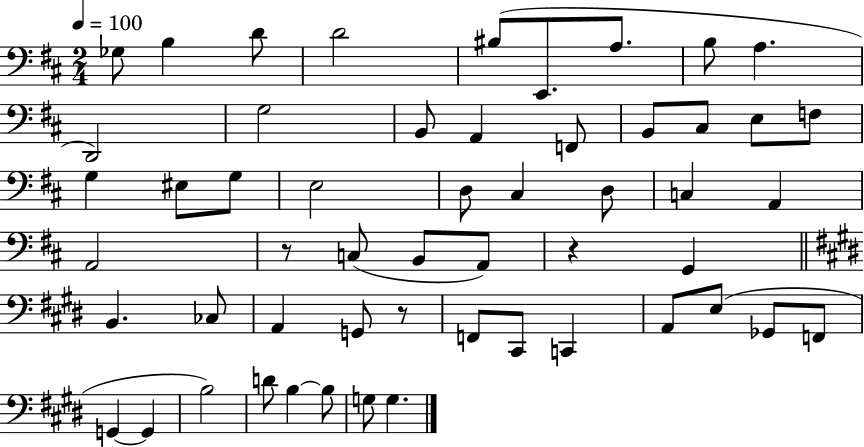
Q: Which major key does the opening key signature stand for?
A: D major